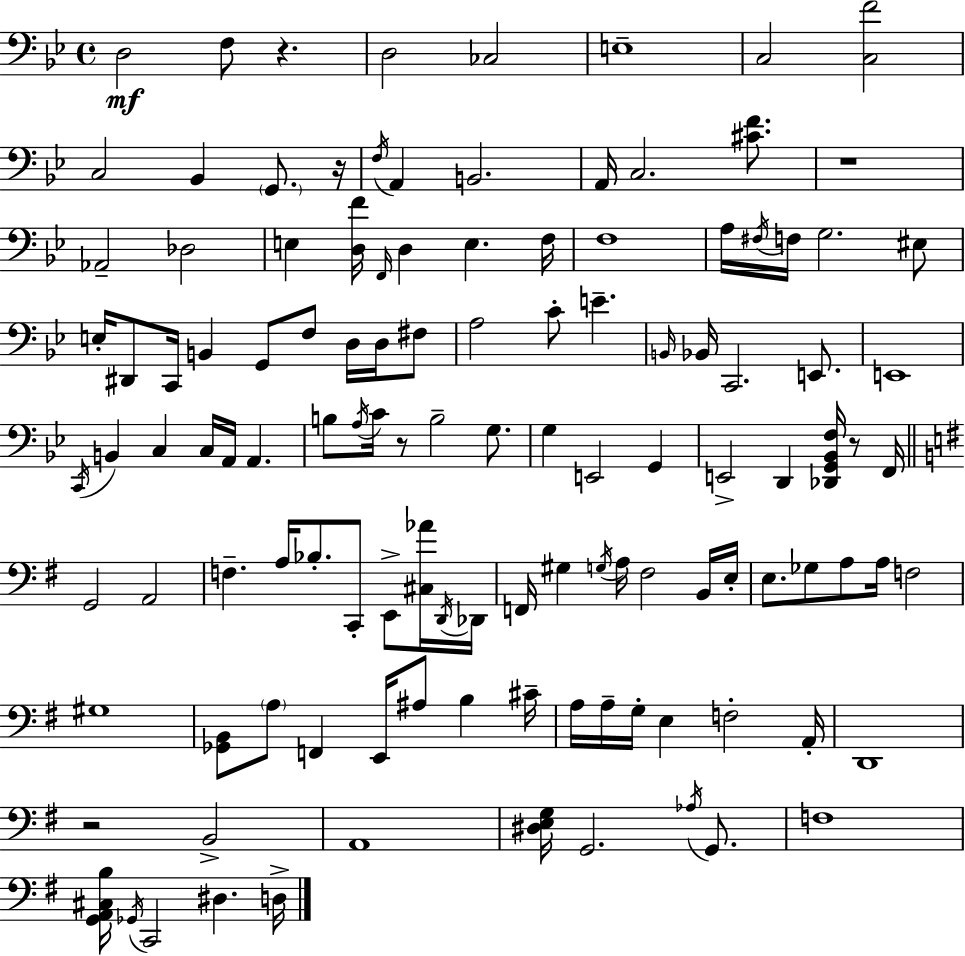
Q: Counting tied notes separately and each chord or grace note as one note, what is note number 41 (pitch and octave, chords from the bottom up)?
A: C4